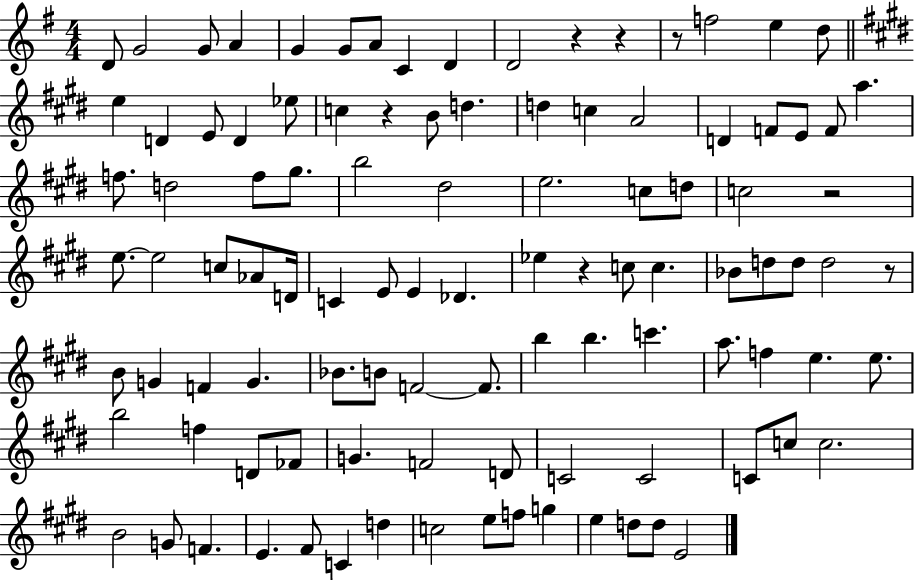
{
  \clef treble
  \numericTimeSignature
  \time 4/4
  \key g \major
  d'8 g'2 g'8 a'4 | g'4 g'8 a'8 c'4 d'4 | d'2 r4 r4 | r8 f''2 e''4 d''8 | \break \bar "||" \break \key e \major e''4 d'4 e'8 d'4 ees''8 | c''4 r4 b'8 d''4. | d''4 c''4 a'2 | d'4 f'8 e'8 f'8 a''4. | \break f''8. d''2 f''8 gis''8. | b''2 dis''2 | e''2. c''8 d''8 | c''2 r2 | \break e''8.~ e''2 c''8 aes'8 d'16 | c'4 e'8 e'4 des'4. | ees''4 r4 c''8 c''4. | bes'8 d''8 d''8 d''2 r8 | \break b'8 g'4 f'4 g'4. | bes'8. b'8 f'2~ f'8. | b''4 b''4. c'''4. | a''8. f''4 e''4. e''8. | \break b''2 f''4 d'8 fes'8 | g'4. f'2 d'8 | c'2 c'2 | c'8 c''8 c''2. | \break b'2 g'8 f'4. | e'4. fis'8 c'4 d''4 | c''2 e''8 f''8 g''4 | e''4 d''8 d''8 e'2 | \break \bar "|."
}